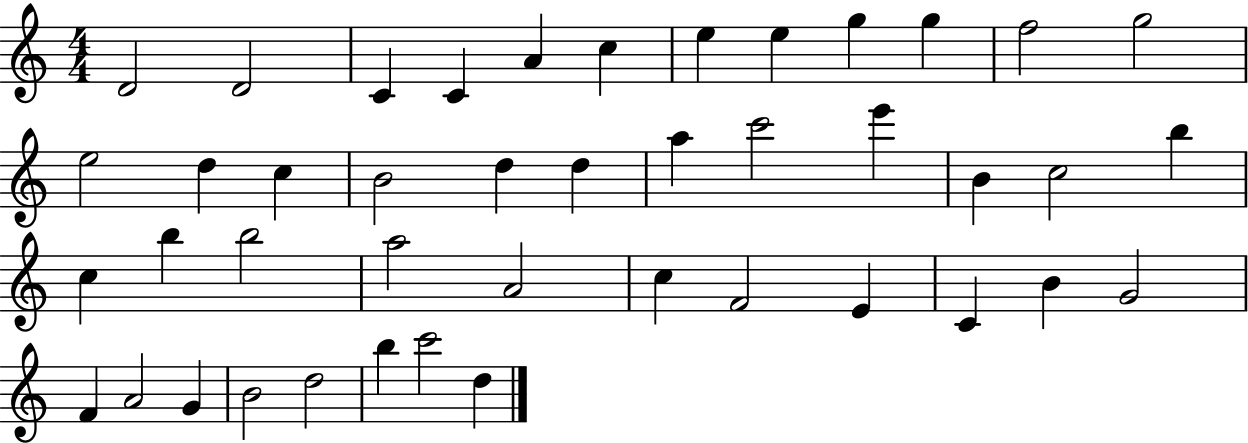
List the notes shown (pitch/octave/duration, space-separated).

D4/h D4/h C4/q C4/q A4/q C5/q E5/q E5/q G5/q G5/q F5/h G5/h E5/h D5/q C5/q B4/h D5/q D5/q A5/q C6/h E6/q B4/q C5/h B5/q C5/q B5/q B5/h A5/h A4/h C5/q F4/h E4/q C4/q B4/q G4/h F4/q A4/h G4/q B4/h D5/h B5/q C6/h D5/q